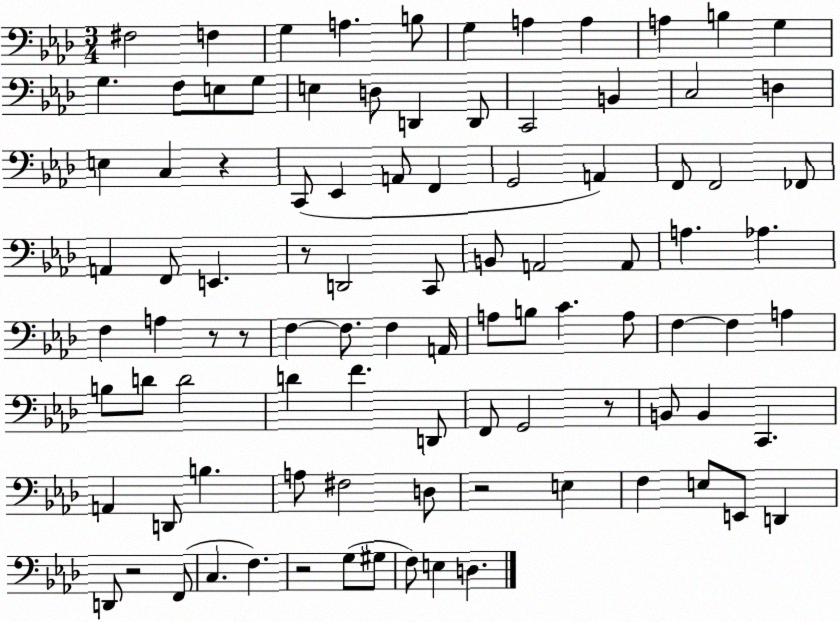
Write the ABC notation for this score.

X:1
T:
M:3/4
L:1/8
K:Ab clef=bass
^F,4 =F,2 | G,2 =A,3 =B, | G,2 =A,2 =A,2 | =A,2 =B,2 G,2 |
G,3 F, =E, G, | =E,2 =D, =D,,2 =D,, | C,,4 =B,,2 | C,4 =D,2 |
=E,2 C,2 z2 | (C,, E,,2 =A,, F,,2 | G,,4 =A,,2) | F,, F,,4 _F,, |
=A,,2 F,, =E,,3 | z =D,,4 C,, | =B,, =A,,4 =A,, | =A,3 _A,3 |
F,2 =A,2 z z | F,2- F,3/2 F,2 =A,,/2 | =A, =B, C3 =A, | F,2- F,2 =A,2 |
=B, =D =D4 | =D2 F3 =D,, | F,, G,,4 z | =B,, =B,,2 C,,3 |
=A,,2 =D,, =B,3 | =A, ^F,4 =D, | z4 =E,2 | F,2 =E, =E,, =D,,2 |
=D,, z4 (F,, | C,3 F,3) | z4 (G, ^G, | F,) =E,2 =D,3 |]